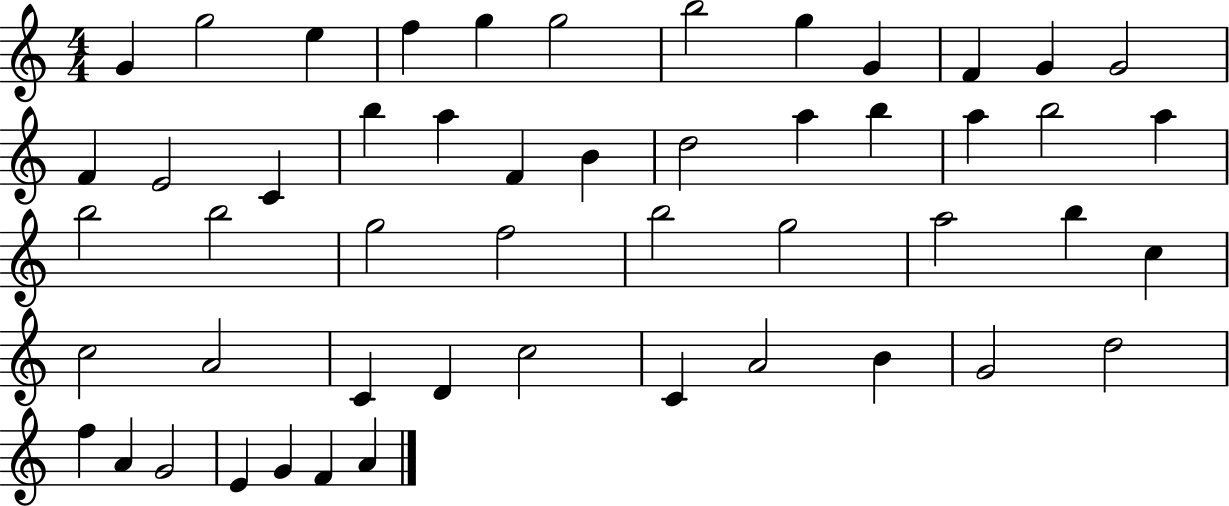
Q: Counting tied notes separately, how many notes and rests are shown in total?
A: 51